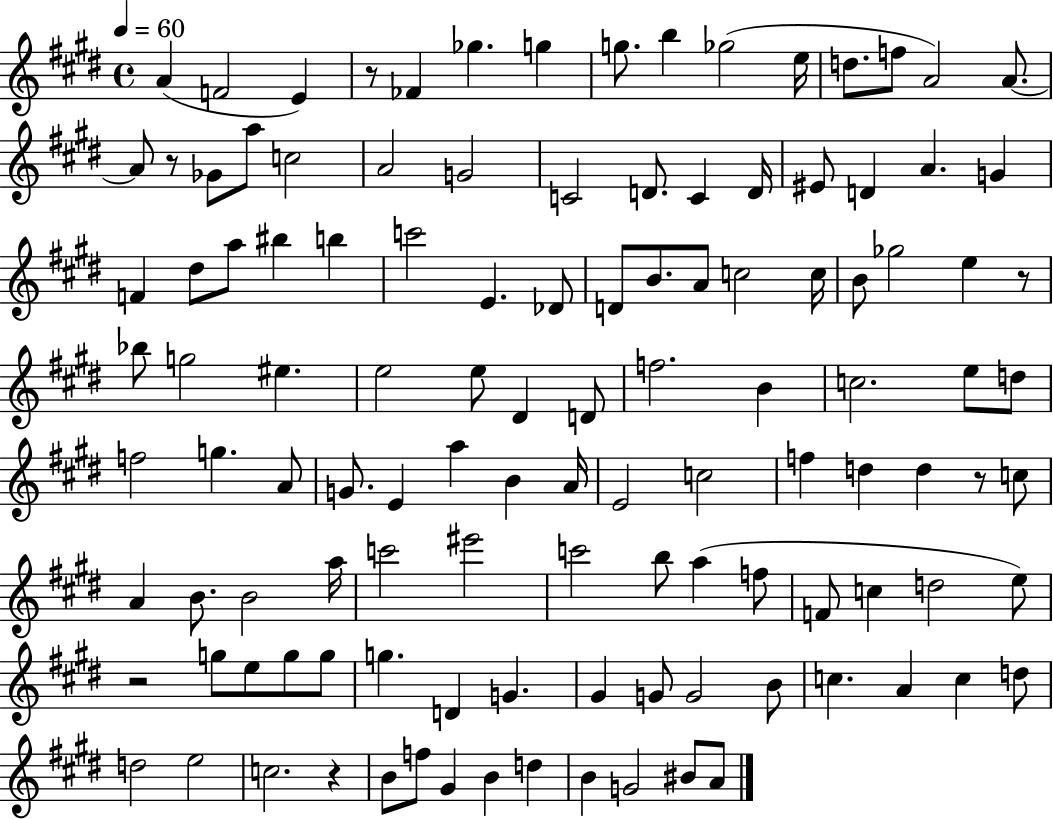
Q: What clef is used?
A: treble